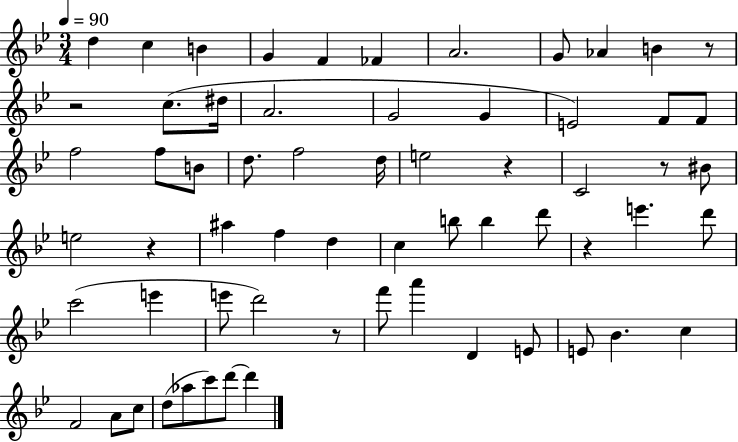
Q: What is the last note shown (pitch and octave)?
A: D6